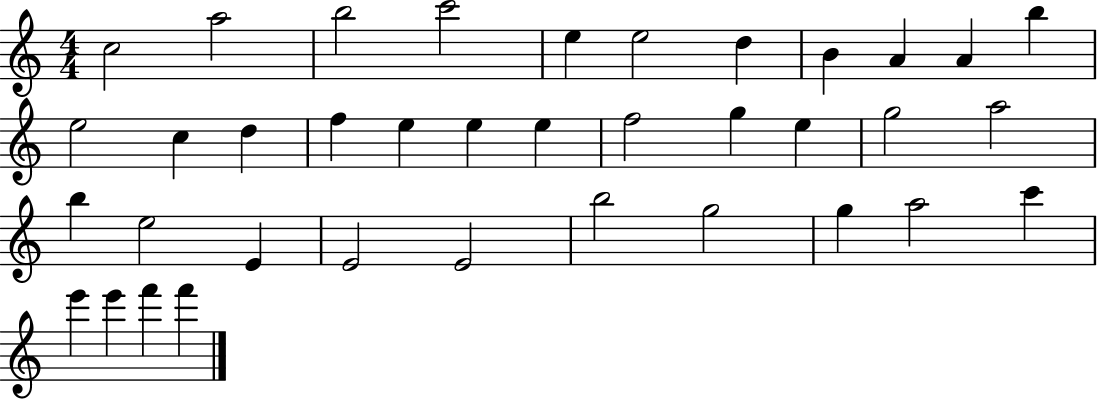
{
  \clef treble
  \numericTimeSignature
  \time 4/4
  \key c \major
  c''2 a''2 | b''2 c'''2 | e''4 e''2 d''4 | b'4 a'4 a'4 b''4 | \break e''2 c''4 d''4 | f''4 e''4 e''4 e''4 | f''2 g''4 e''4 | g''2 a''2 | \break b''4 e''2 e'4 | e'2 e'2 | b''2 g''2 | g''4 a''2 c'''4 | \break e'''4 e'''4 f'''4 f'''4 | \bar "|."
}